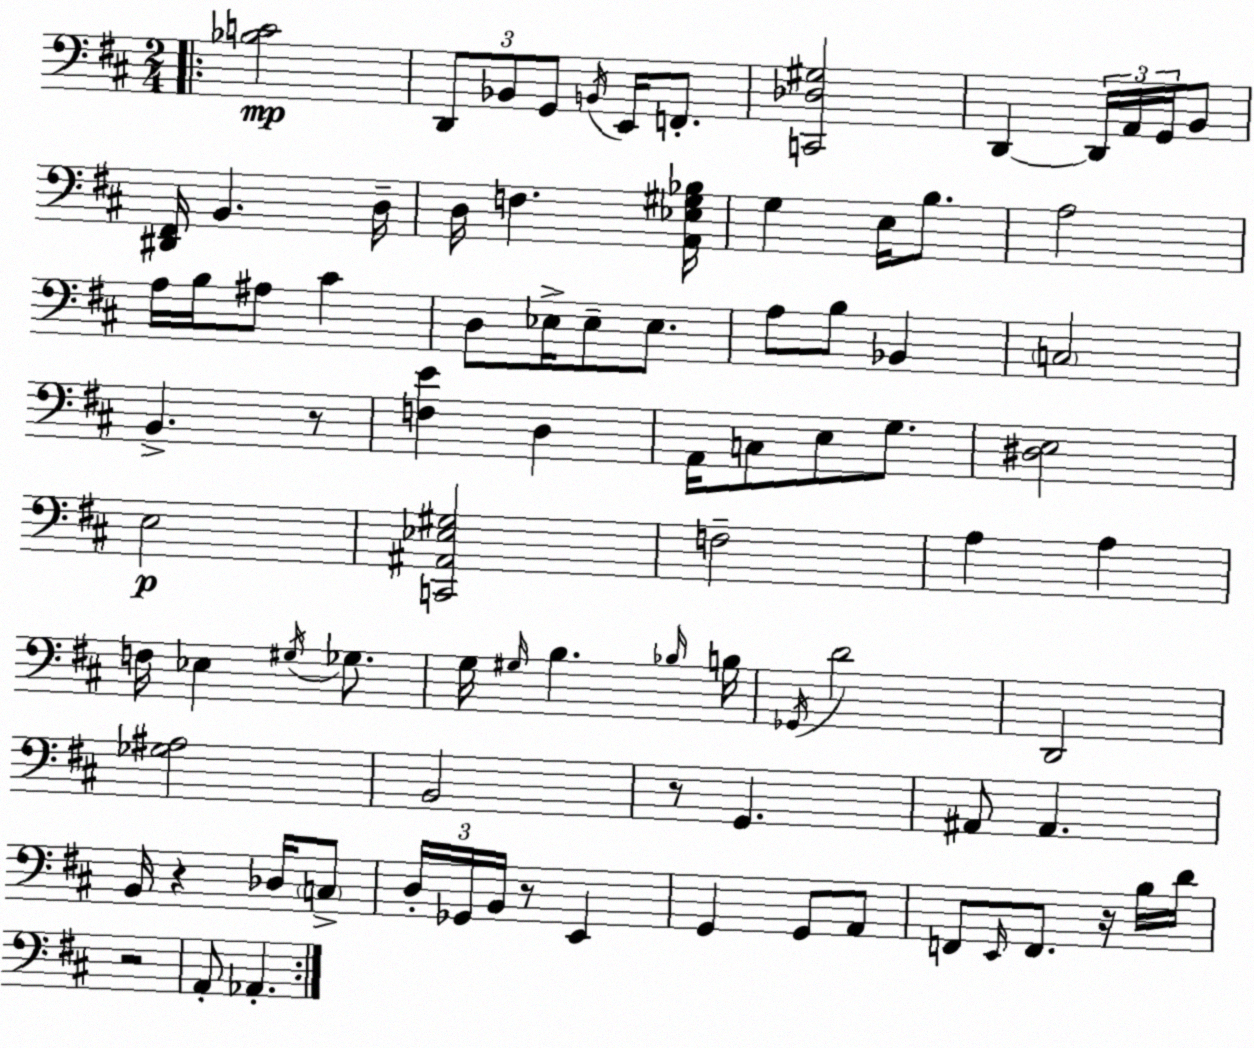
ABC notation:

X:1
T:
M:2/4
L:1/8
K:D clef=bass
|: !mp![_B,=C]4 | (3D,, _B,, G,, {/=B,,/2} E,,/2 .=F,,3/2 | [=C,,_D,^G,]4 | D,,2- (3D,,/2 A,,/2 G,,/2 B,, |
[^D,,F,,]/2 B,,3 !tenuto!=D,/2 | D,/2 =F,3 [A,,_E,^G,_B,]/2 | G,2 E,/2 B,3/2 | A,4 |
A,/2 B,/2 ^A, C2 | D, !accent!_E,/2 !tenuto!_E, _E,3/2 | A, B, _B,,2 | =C,4 |
!accent!B,,3 z | [=F,E]2 D,2 | A,,/2 =C, E, G,3/2 | [^D,E,]4 |
!p!E,4 | [=C,,^A,,_E,^G,]4 | !tenuto!=F,4 | A,2 A,2 |
=F,/2 _E,2 {/^G,/2} _G,3/2 | G,/2 {^G,/2} B,3 {_B,/2} =B,/2 | {/_G,,/2} D4 | D,,4 |
[_G,^A,]4 | B,,4 | z G,,3 | ^A,, ^A,,3 |
B,,/2 z2 _D,/2 !accent!=C, | (3.D,/2 _G,,/2 B,,/2 z E,,2 | G,,2 G,, A,, | =F,, {E,,/2} =F,,3/2 z/2 B,/2 D/2 |
z4 | .A,, ._A,,3 :|